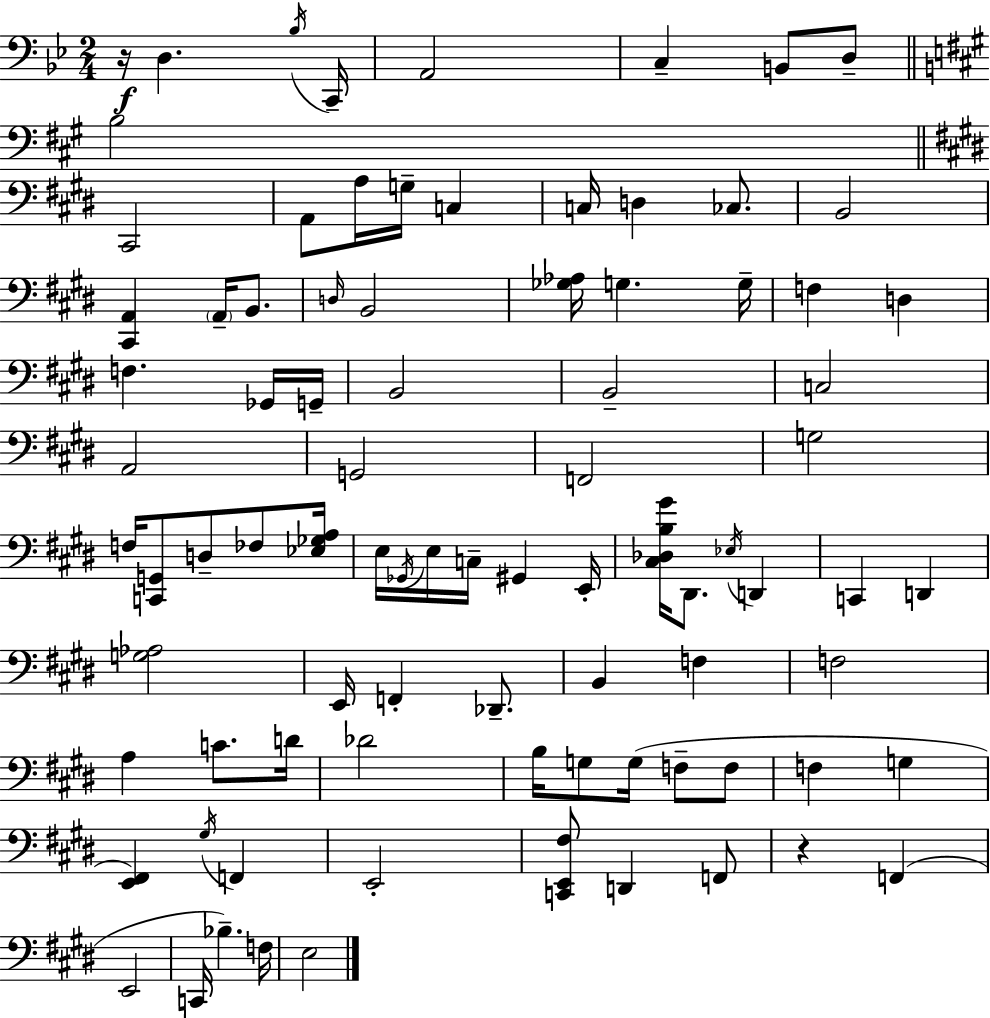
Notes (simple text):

R/s D3/q. {Bb3/s} C2/s A2/h C3/q B2/e D3/e B3/h C#2/h A2/e A3/s G3/s C3/q C3/s D3/q Cb3/e. B2/h [C#2,A2]/q A2/s B2/e. {D3/s} B2/h [Gb3,Ab3]/s G3/q. G3/s F3/q D3/q F3/q. Gb2/s G2/s B2/h B2/h C3/h A2/h G2/h F2/h G3/h F3/s [C2,G2]/e D3/e Fb3/e [Eb3,Gb3,A3]/s E3/s {Gb2/s} E3/s C3/s G#2/q E2/s [C#3,Db3,B3,G#4]/s D#2/e. {Eb3/s} D2/q C2/q D2/q [G3,Ab3]/h E2/s F2/q Db2/e. B2/q F3/q F3/h A3/q C4/e. D4/s Db4/h B3/s G3/e G3/s F3/e F3/e F3/q G3/q [E2,F#2]/q {G#3/s} F2/q E2/h [C2,E2,F#3]/e D2/q F2/e R/q F2/q E2/h C2/s Bb3/q. F3/s E3/h